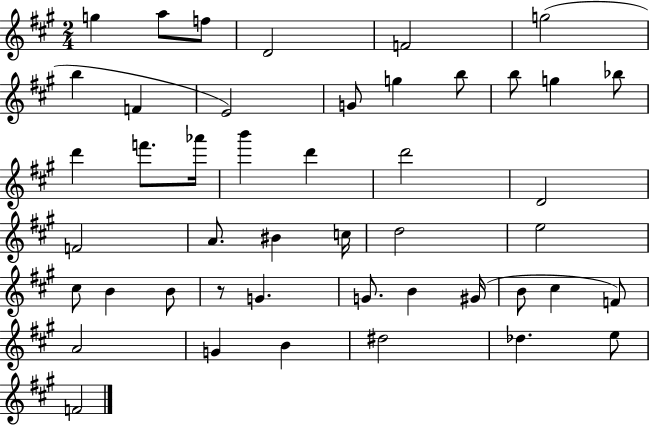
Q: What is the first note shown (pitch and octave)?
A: G5